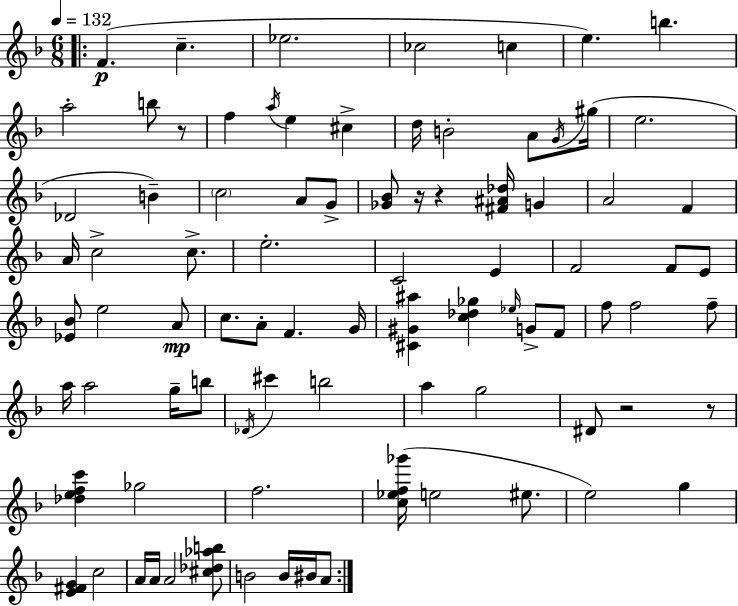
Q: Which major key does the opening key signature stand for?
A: F major